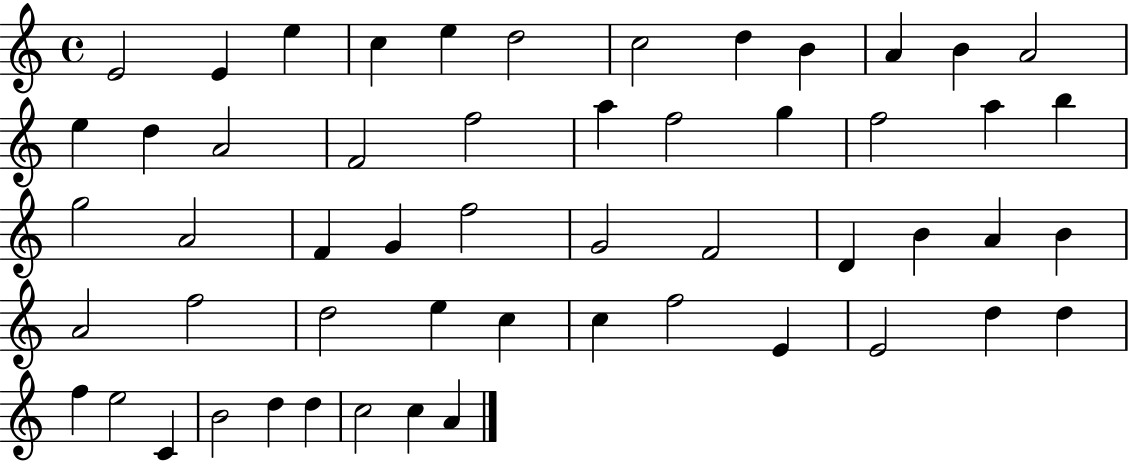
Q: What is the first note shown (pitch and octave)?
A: E4